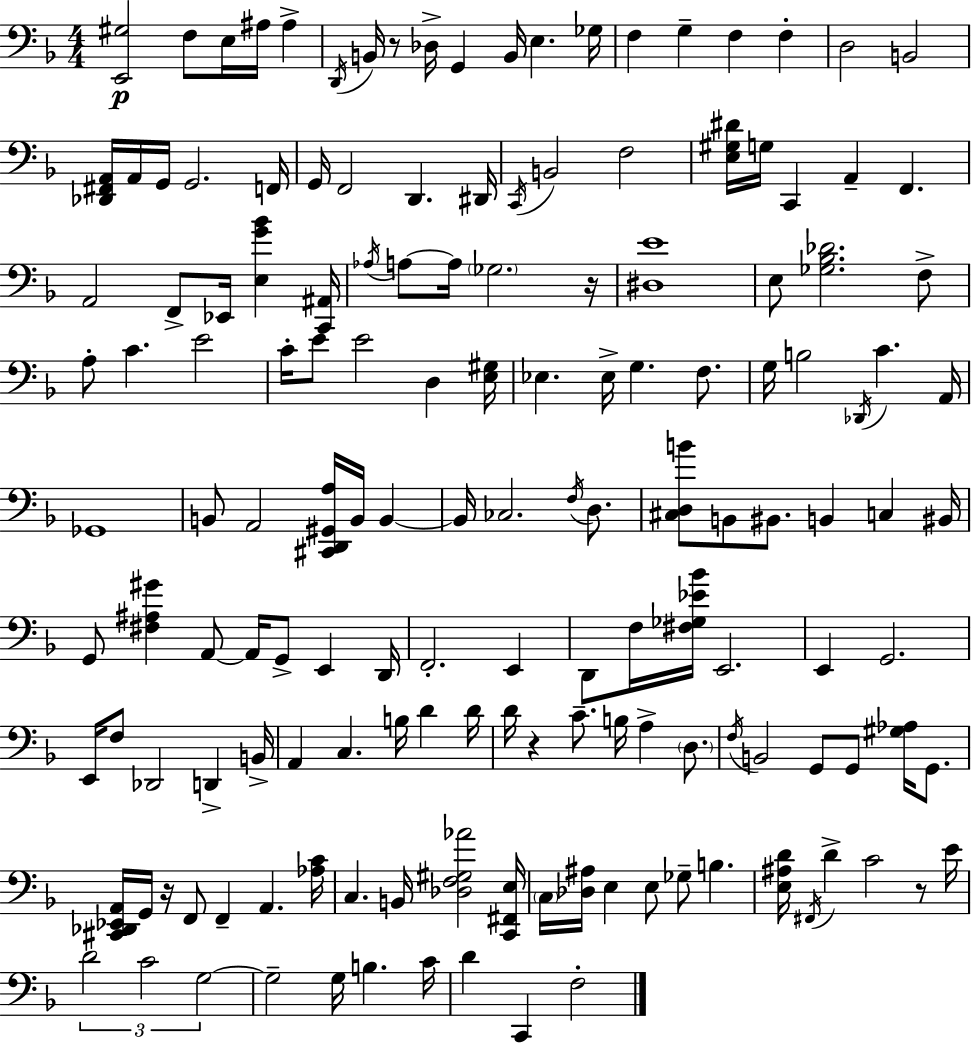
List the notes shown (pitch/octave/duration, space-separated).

[E2,G#3]/h F3/e E3/s A#3/s A#3/q {D2/s} B2/s R/e Db3/s G2/q B2/s E3/q. Gb3/s F3/q G3/q F3/q F3/q D3/h B2/h [Db2,F#2,A2]/s A2/s G2/s G2/h. F2/s G2/s F2/h D2/q. D#2/s {C2/s} B2/h F3/h [E3,G#3,D#4]/s G3/s C2/q A2/q F2/q. A2/h F2/e Eb2/s [E3,G4,Bb4]/q [C2,A#2]/s {Ab3/s} A3/e A3/s Gb3/h. R/s [D#3,E4]/w E3/e [Gb3,Bb3,Db4]/h. F3/e A3/e C4/q. E4/h C4/s E4/e E4/h D3/q [E3,G#3]/s Eb3/q. Eb3/s G3/q. F3/e. G3/s B3/h {Db2/s} C4/q. A2/s Gb2/w B2/e A2/h [C#2,D2,G#2,A3]/s B2/s B2/q B2/s Cb3/h. {F3/s} D3/e. [C#3,D3,B4]/e B2/e B#2/e. B2/q C3/q B#2/s G2/e [F#3,A#3,G#4]/q A2/e A2/s G2/e E2/q D2/s F2/h. E2/q D2/e F3/s [F#3,Gb3,Eb4,Bb4]/s E2/h. E2/q G2/h. E2/s F3/e Db2/h D2/q B2/s A2/q C3/q. B3/s D4/q D4/s D4/s R/q C4/e. B3/s A3/q D3/e. {F3/s} B2/h G2/e G2/e [G#3,Ab3]/s G2/e. [C#2,Db2,Eb2,A2]/s G2/s R/s F2/e F2/q A2/q. [Ab3,C4]/s C3/q. B2/s [Db3,F3,G#3,Ab4]/h [C2,F#2,E3]/s C3/s [Db3,A#3]/s E3/q E3/e Gb3/e B3/q. [E3,A#3,D4]/s {F#2/s} D4/q C4/h R/e E4/s 3(D4/h C4/h G3/h) G3/h G3/s B3/q. C4/s D4/q C2/q F3/h